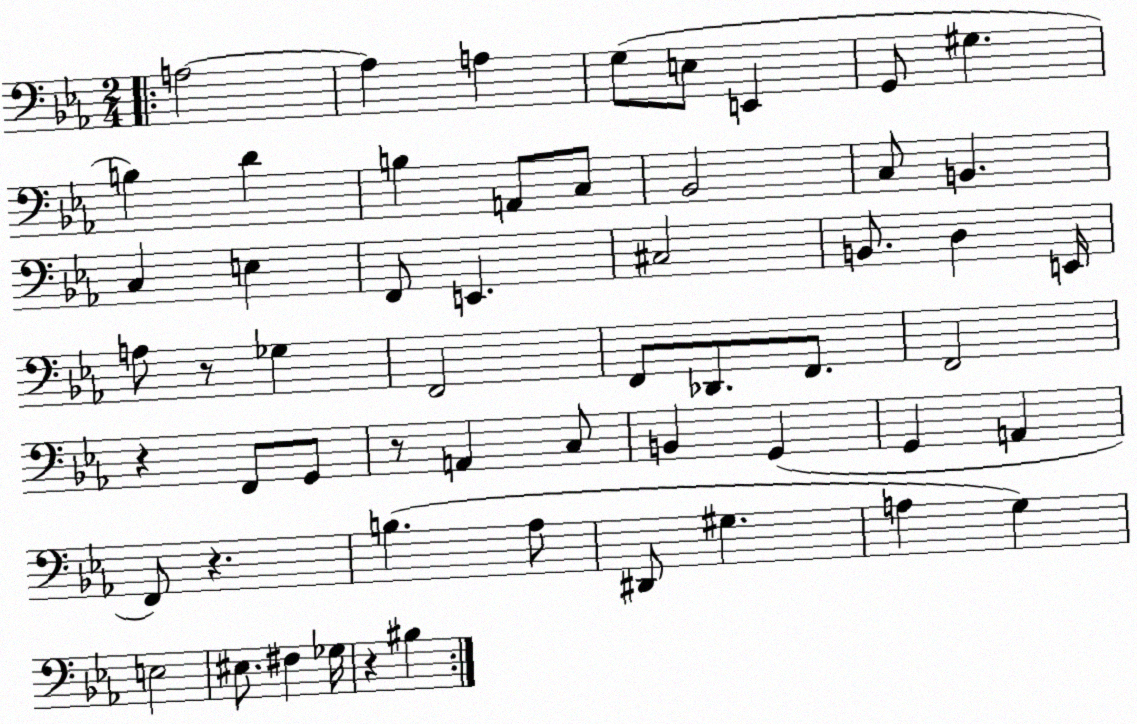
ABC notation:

X:1
T:
M:2/4
L:1/8
K:Eb clef=bass
|: =A,4- | =A,2 =A,2 | (G, =E, =E,,2 | G,, ^G,3 |
=B,2) D2 | =B,2 =A,, C, | B,,4 | C, =B,,3 |
C,2 =E,2 | F,, =E,,3 | ^C,4 | =B,,3/2 D,2 =E,,/2 |
=A, z _G,2 | F,,4 | F,, _D,,3/2 F,,3/2 | F,,4 |
z2 F,, G,, | z =A,,2 C, | =B,,2 (G,,2 | G,,2 =A,,2 |
F,,) z3 | (=B,3 A, | ^D,, ^G,3 | =A,2 G,2) |
=E,4 | ^E,3/2 ^F,2 _G,/2 | z2 ^B,2 :|